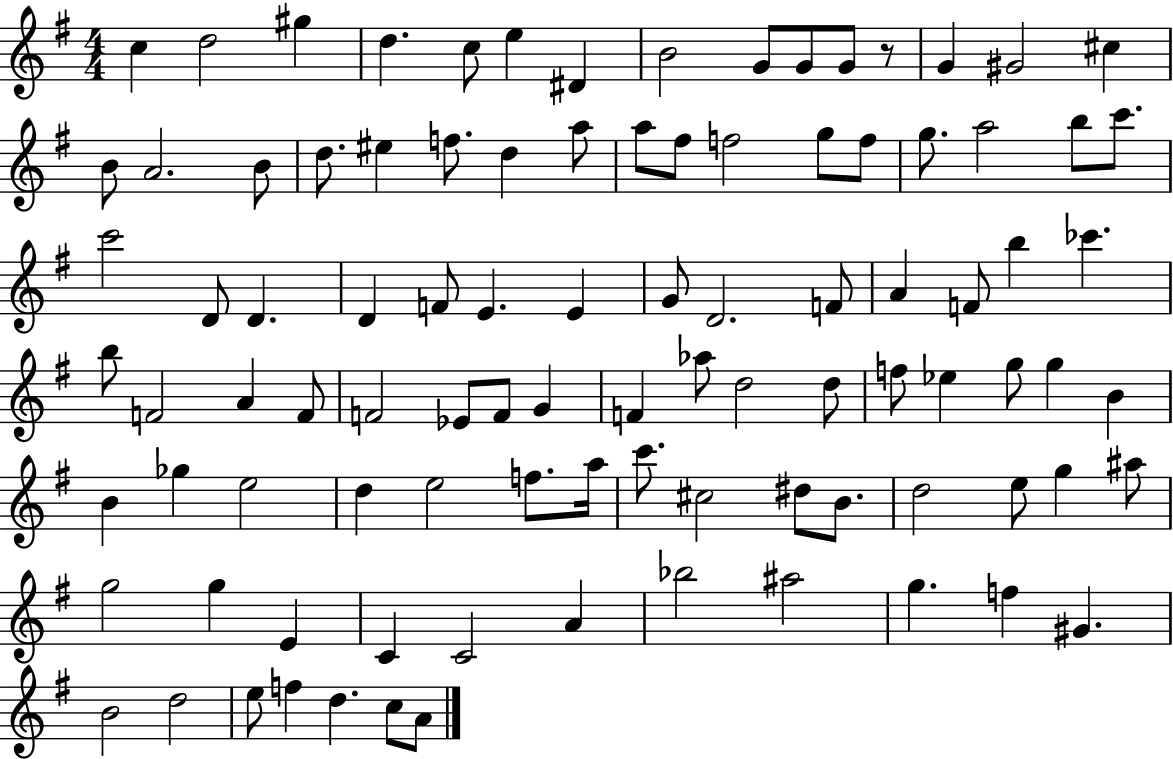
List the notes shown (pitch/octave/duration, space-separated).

C5/q D5/h G#5/q D5/q. C5/e E5/q D#4/q B4/h G4/e G4/e G4/e R/e G4/q G#4/h C#5/q B4/e A4/h. B4/e D5/e. E#5/q F5/e. D5/q A5/e A5/e F#5/e F5/h G5/e F5/e G5/e. A5/h B5/e C6/e. C6/h D4/e D4/q. D4/q F4/e E4/q. E4/q G4/e D4/h. F4/e A4/q F4/e B5/q Cb6/q. B5/e F4/h A4/q F4/e F4/h Eb4/e F4/e G4/q F4/q Ab5/e D5/h D5/e F5/e Eb5/q G5/e G5/q B4/q B4/q Gb5/q E5/h D5/q E5/h F5/e. A5/s C6/e. C#5/h D#5/e B4/e. D5/h E5/e G5/q A#5/e G5/h G5/q E4/q C4/q C4/h A4/q Bb5/h A#5/h G5/q. F5/q G#4/q. B4/h D5/h E5/e F5/q D5/q. C5/e A4/e